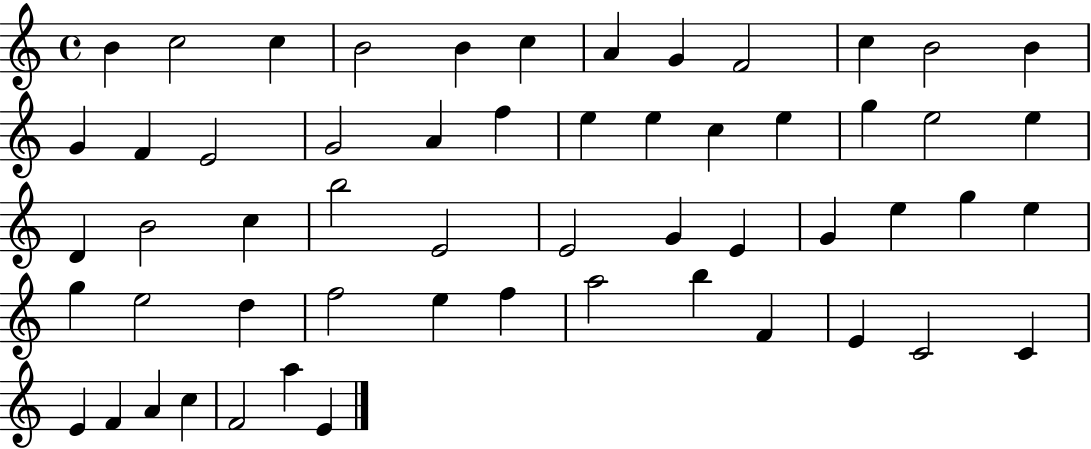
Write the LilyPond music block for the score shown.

{
  \clef treble
  \time 4/4
  \defaultTimeSignature
  \key c \major
  b'4 c''2 c''4 | b'2 b'4 c''4 | a'4 g'4 f'2 | c''4 b'2 b'4 | \break g'4 f'4 e'2 | g'2 a'4 f''4 | e''4 e''4 c''4 e''4 | g''4 e''2 e''4 | \break d'4 b'2 c''4 | b''2 e'2 | e'2 g'4 e'4 | g'4 e''4 g''4 e''4 | \break g''4 e''2 d''4 | f''2 e''4 f''4 | a''2 b''4 f'4 | e'4 c'2 c'4 | \break e'4 f'4 a'4 c''4 | f'2 a''4 e'4 | \bar "|."
}